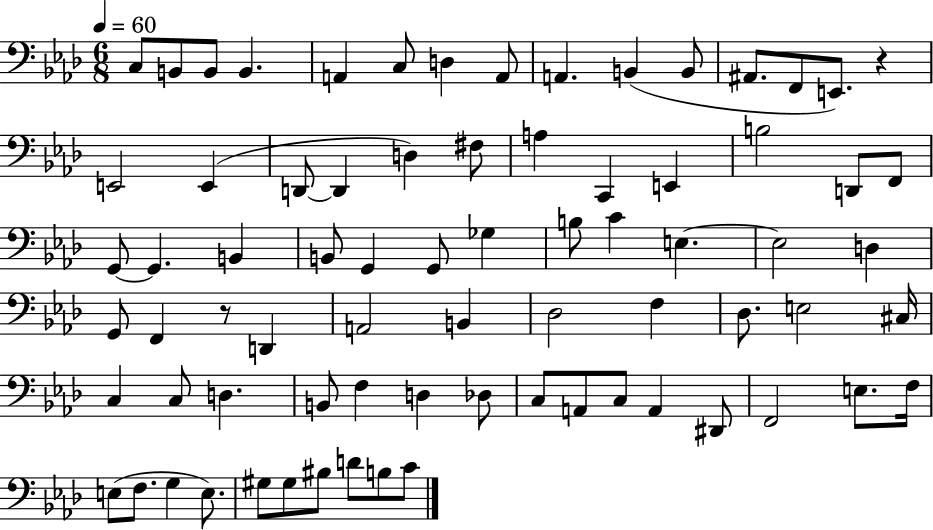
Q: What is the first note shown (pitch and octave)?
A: C3